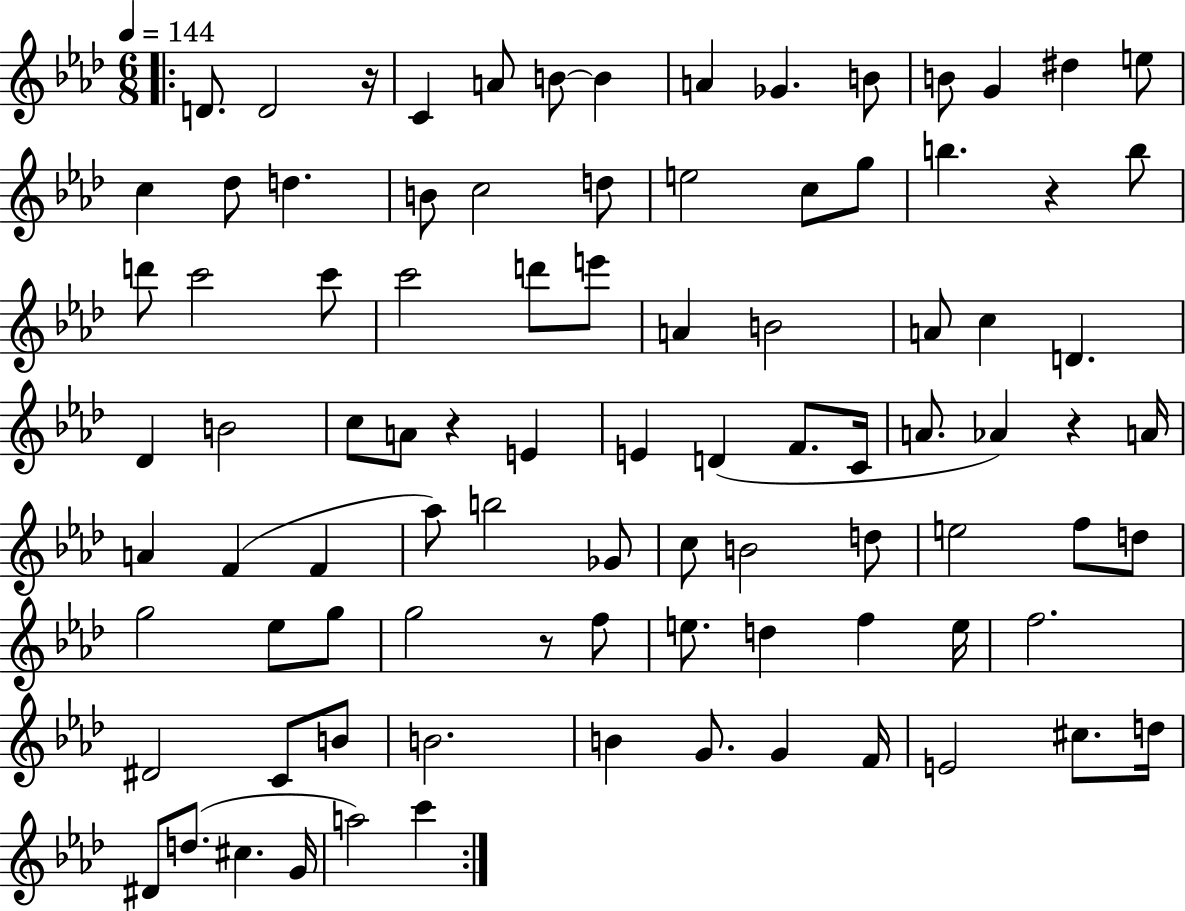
X:1
T:
M:6/8
L:1/8
Q:1/4=144
K:Ab
|: =D3/2 =D4 z/2 | C2 =A =B- =B2 | =A2 _G3 =B | =B G2 ^d2 =e |
c2 d =d3 | =B c4 =d | =e4 c g | =b3 z2 =b |
=d' c'4 c' | c'4 =d' =e' | =A2 =B4 | =A c2 =D3 |
D2 =B4 | c =A z2 =E2 | =E2 (=D2 F3/2 C/2 | =A3/2 _A2) z2 =A/2 |
=A2 (F2 F2 | a) =b4 _G | c =B4 =d | =e4 f =d |
g4 e g | g4 z f | =e3/2 =d2 f2 =e/2 | f6 |
^D4 C =B | =B6 | =B2 G3/2 G2 F/2 | =E4 ^c3/2 =d/2 |
^D (=d3/2 ^c3 G/2 | =a4) c'2 :|